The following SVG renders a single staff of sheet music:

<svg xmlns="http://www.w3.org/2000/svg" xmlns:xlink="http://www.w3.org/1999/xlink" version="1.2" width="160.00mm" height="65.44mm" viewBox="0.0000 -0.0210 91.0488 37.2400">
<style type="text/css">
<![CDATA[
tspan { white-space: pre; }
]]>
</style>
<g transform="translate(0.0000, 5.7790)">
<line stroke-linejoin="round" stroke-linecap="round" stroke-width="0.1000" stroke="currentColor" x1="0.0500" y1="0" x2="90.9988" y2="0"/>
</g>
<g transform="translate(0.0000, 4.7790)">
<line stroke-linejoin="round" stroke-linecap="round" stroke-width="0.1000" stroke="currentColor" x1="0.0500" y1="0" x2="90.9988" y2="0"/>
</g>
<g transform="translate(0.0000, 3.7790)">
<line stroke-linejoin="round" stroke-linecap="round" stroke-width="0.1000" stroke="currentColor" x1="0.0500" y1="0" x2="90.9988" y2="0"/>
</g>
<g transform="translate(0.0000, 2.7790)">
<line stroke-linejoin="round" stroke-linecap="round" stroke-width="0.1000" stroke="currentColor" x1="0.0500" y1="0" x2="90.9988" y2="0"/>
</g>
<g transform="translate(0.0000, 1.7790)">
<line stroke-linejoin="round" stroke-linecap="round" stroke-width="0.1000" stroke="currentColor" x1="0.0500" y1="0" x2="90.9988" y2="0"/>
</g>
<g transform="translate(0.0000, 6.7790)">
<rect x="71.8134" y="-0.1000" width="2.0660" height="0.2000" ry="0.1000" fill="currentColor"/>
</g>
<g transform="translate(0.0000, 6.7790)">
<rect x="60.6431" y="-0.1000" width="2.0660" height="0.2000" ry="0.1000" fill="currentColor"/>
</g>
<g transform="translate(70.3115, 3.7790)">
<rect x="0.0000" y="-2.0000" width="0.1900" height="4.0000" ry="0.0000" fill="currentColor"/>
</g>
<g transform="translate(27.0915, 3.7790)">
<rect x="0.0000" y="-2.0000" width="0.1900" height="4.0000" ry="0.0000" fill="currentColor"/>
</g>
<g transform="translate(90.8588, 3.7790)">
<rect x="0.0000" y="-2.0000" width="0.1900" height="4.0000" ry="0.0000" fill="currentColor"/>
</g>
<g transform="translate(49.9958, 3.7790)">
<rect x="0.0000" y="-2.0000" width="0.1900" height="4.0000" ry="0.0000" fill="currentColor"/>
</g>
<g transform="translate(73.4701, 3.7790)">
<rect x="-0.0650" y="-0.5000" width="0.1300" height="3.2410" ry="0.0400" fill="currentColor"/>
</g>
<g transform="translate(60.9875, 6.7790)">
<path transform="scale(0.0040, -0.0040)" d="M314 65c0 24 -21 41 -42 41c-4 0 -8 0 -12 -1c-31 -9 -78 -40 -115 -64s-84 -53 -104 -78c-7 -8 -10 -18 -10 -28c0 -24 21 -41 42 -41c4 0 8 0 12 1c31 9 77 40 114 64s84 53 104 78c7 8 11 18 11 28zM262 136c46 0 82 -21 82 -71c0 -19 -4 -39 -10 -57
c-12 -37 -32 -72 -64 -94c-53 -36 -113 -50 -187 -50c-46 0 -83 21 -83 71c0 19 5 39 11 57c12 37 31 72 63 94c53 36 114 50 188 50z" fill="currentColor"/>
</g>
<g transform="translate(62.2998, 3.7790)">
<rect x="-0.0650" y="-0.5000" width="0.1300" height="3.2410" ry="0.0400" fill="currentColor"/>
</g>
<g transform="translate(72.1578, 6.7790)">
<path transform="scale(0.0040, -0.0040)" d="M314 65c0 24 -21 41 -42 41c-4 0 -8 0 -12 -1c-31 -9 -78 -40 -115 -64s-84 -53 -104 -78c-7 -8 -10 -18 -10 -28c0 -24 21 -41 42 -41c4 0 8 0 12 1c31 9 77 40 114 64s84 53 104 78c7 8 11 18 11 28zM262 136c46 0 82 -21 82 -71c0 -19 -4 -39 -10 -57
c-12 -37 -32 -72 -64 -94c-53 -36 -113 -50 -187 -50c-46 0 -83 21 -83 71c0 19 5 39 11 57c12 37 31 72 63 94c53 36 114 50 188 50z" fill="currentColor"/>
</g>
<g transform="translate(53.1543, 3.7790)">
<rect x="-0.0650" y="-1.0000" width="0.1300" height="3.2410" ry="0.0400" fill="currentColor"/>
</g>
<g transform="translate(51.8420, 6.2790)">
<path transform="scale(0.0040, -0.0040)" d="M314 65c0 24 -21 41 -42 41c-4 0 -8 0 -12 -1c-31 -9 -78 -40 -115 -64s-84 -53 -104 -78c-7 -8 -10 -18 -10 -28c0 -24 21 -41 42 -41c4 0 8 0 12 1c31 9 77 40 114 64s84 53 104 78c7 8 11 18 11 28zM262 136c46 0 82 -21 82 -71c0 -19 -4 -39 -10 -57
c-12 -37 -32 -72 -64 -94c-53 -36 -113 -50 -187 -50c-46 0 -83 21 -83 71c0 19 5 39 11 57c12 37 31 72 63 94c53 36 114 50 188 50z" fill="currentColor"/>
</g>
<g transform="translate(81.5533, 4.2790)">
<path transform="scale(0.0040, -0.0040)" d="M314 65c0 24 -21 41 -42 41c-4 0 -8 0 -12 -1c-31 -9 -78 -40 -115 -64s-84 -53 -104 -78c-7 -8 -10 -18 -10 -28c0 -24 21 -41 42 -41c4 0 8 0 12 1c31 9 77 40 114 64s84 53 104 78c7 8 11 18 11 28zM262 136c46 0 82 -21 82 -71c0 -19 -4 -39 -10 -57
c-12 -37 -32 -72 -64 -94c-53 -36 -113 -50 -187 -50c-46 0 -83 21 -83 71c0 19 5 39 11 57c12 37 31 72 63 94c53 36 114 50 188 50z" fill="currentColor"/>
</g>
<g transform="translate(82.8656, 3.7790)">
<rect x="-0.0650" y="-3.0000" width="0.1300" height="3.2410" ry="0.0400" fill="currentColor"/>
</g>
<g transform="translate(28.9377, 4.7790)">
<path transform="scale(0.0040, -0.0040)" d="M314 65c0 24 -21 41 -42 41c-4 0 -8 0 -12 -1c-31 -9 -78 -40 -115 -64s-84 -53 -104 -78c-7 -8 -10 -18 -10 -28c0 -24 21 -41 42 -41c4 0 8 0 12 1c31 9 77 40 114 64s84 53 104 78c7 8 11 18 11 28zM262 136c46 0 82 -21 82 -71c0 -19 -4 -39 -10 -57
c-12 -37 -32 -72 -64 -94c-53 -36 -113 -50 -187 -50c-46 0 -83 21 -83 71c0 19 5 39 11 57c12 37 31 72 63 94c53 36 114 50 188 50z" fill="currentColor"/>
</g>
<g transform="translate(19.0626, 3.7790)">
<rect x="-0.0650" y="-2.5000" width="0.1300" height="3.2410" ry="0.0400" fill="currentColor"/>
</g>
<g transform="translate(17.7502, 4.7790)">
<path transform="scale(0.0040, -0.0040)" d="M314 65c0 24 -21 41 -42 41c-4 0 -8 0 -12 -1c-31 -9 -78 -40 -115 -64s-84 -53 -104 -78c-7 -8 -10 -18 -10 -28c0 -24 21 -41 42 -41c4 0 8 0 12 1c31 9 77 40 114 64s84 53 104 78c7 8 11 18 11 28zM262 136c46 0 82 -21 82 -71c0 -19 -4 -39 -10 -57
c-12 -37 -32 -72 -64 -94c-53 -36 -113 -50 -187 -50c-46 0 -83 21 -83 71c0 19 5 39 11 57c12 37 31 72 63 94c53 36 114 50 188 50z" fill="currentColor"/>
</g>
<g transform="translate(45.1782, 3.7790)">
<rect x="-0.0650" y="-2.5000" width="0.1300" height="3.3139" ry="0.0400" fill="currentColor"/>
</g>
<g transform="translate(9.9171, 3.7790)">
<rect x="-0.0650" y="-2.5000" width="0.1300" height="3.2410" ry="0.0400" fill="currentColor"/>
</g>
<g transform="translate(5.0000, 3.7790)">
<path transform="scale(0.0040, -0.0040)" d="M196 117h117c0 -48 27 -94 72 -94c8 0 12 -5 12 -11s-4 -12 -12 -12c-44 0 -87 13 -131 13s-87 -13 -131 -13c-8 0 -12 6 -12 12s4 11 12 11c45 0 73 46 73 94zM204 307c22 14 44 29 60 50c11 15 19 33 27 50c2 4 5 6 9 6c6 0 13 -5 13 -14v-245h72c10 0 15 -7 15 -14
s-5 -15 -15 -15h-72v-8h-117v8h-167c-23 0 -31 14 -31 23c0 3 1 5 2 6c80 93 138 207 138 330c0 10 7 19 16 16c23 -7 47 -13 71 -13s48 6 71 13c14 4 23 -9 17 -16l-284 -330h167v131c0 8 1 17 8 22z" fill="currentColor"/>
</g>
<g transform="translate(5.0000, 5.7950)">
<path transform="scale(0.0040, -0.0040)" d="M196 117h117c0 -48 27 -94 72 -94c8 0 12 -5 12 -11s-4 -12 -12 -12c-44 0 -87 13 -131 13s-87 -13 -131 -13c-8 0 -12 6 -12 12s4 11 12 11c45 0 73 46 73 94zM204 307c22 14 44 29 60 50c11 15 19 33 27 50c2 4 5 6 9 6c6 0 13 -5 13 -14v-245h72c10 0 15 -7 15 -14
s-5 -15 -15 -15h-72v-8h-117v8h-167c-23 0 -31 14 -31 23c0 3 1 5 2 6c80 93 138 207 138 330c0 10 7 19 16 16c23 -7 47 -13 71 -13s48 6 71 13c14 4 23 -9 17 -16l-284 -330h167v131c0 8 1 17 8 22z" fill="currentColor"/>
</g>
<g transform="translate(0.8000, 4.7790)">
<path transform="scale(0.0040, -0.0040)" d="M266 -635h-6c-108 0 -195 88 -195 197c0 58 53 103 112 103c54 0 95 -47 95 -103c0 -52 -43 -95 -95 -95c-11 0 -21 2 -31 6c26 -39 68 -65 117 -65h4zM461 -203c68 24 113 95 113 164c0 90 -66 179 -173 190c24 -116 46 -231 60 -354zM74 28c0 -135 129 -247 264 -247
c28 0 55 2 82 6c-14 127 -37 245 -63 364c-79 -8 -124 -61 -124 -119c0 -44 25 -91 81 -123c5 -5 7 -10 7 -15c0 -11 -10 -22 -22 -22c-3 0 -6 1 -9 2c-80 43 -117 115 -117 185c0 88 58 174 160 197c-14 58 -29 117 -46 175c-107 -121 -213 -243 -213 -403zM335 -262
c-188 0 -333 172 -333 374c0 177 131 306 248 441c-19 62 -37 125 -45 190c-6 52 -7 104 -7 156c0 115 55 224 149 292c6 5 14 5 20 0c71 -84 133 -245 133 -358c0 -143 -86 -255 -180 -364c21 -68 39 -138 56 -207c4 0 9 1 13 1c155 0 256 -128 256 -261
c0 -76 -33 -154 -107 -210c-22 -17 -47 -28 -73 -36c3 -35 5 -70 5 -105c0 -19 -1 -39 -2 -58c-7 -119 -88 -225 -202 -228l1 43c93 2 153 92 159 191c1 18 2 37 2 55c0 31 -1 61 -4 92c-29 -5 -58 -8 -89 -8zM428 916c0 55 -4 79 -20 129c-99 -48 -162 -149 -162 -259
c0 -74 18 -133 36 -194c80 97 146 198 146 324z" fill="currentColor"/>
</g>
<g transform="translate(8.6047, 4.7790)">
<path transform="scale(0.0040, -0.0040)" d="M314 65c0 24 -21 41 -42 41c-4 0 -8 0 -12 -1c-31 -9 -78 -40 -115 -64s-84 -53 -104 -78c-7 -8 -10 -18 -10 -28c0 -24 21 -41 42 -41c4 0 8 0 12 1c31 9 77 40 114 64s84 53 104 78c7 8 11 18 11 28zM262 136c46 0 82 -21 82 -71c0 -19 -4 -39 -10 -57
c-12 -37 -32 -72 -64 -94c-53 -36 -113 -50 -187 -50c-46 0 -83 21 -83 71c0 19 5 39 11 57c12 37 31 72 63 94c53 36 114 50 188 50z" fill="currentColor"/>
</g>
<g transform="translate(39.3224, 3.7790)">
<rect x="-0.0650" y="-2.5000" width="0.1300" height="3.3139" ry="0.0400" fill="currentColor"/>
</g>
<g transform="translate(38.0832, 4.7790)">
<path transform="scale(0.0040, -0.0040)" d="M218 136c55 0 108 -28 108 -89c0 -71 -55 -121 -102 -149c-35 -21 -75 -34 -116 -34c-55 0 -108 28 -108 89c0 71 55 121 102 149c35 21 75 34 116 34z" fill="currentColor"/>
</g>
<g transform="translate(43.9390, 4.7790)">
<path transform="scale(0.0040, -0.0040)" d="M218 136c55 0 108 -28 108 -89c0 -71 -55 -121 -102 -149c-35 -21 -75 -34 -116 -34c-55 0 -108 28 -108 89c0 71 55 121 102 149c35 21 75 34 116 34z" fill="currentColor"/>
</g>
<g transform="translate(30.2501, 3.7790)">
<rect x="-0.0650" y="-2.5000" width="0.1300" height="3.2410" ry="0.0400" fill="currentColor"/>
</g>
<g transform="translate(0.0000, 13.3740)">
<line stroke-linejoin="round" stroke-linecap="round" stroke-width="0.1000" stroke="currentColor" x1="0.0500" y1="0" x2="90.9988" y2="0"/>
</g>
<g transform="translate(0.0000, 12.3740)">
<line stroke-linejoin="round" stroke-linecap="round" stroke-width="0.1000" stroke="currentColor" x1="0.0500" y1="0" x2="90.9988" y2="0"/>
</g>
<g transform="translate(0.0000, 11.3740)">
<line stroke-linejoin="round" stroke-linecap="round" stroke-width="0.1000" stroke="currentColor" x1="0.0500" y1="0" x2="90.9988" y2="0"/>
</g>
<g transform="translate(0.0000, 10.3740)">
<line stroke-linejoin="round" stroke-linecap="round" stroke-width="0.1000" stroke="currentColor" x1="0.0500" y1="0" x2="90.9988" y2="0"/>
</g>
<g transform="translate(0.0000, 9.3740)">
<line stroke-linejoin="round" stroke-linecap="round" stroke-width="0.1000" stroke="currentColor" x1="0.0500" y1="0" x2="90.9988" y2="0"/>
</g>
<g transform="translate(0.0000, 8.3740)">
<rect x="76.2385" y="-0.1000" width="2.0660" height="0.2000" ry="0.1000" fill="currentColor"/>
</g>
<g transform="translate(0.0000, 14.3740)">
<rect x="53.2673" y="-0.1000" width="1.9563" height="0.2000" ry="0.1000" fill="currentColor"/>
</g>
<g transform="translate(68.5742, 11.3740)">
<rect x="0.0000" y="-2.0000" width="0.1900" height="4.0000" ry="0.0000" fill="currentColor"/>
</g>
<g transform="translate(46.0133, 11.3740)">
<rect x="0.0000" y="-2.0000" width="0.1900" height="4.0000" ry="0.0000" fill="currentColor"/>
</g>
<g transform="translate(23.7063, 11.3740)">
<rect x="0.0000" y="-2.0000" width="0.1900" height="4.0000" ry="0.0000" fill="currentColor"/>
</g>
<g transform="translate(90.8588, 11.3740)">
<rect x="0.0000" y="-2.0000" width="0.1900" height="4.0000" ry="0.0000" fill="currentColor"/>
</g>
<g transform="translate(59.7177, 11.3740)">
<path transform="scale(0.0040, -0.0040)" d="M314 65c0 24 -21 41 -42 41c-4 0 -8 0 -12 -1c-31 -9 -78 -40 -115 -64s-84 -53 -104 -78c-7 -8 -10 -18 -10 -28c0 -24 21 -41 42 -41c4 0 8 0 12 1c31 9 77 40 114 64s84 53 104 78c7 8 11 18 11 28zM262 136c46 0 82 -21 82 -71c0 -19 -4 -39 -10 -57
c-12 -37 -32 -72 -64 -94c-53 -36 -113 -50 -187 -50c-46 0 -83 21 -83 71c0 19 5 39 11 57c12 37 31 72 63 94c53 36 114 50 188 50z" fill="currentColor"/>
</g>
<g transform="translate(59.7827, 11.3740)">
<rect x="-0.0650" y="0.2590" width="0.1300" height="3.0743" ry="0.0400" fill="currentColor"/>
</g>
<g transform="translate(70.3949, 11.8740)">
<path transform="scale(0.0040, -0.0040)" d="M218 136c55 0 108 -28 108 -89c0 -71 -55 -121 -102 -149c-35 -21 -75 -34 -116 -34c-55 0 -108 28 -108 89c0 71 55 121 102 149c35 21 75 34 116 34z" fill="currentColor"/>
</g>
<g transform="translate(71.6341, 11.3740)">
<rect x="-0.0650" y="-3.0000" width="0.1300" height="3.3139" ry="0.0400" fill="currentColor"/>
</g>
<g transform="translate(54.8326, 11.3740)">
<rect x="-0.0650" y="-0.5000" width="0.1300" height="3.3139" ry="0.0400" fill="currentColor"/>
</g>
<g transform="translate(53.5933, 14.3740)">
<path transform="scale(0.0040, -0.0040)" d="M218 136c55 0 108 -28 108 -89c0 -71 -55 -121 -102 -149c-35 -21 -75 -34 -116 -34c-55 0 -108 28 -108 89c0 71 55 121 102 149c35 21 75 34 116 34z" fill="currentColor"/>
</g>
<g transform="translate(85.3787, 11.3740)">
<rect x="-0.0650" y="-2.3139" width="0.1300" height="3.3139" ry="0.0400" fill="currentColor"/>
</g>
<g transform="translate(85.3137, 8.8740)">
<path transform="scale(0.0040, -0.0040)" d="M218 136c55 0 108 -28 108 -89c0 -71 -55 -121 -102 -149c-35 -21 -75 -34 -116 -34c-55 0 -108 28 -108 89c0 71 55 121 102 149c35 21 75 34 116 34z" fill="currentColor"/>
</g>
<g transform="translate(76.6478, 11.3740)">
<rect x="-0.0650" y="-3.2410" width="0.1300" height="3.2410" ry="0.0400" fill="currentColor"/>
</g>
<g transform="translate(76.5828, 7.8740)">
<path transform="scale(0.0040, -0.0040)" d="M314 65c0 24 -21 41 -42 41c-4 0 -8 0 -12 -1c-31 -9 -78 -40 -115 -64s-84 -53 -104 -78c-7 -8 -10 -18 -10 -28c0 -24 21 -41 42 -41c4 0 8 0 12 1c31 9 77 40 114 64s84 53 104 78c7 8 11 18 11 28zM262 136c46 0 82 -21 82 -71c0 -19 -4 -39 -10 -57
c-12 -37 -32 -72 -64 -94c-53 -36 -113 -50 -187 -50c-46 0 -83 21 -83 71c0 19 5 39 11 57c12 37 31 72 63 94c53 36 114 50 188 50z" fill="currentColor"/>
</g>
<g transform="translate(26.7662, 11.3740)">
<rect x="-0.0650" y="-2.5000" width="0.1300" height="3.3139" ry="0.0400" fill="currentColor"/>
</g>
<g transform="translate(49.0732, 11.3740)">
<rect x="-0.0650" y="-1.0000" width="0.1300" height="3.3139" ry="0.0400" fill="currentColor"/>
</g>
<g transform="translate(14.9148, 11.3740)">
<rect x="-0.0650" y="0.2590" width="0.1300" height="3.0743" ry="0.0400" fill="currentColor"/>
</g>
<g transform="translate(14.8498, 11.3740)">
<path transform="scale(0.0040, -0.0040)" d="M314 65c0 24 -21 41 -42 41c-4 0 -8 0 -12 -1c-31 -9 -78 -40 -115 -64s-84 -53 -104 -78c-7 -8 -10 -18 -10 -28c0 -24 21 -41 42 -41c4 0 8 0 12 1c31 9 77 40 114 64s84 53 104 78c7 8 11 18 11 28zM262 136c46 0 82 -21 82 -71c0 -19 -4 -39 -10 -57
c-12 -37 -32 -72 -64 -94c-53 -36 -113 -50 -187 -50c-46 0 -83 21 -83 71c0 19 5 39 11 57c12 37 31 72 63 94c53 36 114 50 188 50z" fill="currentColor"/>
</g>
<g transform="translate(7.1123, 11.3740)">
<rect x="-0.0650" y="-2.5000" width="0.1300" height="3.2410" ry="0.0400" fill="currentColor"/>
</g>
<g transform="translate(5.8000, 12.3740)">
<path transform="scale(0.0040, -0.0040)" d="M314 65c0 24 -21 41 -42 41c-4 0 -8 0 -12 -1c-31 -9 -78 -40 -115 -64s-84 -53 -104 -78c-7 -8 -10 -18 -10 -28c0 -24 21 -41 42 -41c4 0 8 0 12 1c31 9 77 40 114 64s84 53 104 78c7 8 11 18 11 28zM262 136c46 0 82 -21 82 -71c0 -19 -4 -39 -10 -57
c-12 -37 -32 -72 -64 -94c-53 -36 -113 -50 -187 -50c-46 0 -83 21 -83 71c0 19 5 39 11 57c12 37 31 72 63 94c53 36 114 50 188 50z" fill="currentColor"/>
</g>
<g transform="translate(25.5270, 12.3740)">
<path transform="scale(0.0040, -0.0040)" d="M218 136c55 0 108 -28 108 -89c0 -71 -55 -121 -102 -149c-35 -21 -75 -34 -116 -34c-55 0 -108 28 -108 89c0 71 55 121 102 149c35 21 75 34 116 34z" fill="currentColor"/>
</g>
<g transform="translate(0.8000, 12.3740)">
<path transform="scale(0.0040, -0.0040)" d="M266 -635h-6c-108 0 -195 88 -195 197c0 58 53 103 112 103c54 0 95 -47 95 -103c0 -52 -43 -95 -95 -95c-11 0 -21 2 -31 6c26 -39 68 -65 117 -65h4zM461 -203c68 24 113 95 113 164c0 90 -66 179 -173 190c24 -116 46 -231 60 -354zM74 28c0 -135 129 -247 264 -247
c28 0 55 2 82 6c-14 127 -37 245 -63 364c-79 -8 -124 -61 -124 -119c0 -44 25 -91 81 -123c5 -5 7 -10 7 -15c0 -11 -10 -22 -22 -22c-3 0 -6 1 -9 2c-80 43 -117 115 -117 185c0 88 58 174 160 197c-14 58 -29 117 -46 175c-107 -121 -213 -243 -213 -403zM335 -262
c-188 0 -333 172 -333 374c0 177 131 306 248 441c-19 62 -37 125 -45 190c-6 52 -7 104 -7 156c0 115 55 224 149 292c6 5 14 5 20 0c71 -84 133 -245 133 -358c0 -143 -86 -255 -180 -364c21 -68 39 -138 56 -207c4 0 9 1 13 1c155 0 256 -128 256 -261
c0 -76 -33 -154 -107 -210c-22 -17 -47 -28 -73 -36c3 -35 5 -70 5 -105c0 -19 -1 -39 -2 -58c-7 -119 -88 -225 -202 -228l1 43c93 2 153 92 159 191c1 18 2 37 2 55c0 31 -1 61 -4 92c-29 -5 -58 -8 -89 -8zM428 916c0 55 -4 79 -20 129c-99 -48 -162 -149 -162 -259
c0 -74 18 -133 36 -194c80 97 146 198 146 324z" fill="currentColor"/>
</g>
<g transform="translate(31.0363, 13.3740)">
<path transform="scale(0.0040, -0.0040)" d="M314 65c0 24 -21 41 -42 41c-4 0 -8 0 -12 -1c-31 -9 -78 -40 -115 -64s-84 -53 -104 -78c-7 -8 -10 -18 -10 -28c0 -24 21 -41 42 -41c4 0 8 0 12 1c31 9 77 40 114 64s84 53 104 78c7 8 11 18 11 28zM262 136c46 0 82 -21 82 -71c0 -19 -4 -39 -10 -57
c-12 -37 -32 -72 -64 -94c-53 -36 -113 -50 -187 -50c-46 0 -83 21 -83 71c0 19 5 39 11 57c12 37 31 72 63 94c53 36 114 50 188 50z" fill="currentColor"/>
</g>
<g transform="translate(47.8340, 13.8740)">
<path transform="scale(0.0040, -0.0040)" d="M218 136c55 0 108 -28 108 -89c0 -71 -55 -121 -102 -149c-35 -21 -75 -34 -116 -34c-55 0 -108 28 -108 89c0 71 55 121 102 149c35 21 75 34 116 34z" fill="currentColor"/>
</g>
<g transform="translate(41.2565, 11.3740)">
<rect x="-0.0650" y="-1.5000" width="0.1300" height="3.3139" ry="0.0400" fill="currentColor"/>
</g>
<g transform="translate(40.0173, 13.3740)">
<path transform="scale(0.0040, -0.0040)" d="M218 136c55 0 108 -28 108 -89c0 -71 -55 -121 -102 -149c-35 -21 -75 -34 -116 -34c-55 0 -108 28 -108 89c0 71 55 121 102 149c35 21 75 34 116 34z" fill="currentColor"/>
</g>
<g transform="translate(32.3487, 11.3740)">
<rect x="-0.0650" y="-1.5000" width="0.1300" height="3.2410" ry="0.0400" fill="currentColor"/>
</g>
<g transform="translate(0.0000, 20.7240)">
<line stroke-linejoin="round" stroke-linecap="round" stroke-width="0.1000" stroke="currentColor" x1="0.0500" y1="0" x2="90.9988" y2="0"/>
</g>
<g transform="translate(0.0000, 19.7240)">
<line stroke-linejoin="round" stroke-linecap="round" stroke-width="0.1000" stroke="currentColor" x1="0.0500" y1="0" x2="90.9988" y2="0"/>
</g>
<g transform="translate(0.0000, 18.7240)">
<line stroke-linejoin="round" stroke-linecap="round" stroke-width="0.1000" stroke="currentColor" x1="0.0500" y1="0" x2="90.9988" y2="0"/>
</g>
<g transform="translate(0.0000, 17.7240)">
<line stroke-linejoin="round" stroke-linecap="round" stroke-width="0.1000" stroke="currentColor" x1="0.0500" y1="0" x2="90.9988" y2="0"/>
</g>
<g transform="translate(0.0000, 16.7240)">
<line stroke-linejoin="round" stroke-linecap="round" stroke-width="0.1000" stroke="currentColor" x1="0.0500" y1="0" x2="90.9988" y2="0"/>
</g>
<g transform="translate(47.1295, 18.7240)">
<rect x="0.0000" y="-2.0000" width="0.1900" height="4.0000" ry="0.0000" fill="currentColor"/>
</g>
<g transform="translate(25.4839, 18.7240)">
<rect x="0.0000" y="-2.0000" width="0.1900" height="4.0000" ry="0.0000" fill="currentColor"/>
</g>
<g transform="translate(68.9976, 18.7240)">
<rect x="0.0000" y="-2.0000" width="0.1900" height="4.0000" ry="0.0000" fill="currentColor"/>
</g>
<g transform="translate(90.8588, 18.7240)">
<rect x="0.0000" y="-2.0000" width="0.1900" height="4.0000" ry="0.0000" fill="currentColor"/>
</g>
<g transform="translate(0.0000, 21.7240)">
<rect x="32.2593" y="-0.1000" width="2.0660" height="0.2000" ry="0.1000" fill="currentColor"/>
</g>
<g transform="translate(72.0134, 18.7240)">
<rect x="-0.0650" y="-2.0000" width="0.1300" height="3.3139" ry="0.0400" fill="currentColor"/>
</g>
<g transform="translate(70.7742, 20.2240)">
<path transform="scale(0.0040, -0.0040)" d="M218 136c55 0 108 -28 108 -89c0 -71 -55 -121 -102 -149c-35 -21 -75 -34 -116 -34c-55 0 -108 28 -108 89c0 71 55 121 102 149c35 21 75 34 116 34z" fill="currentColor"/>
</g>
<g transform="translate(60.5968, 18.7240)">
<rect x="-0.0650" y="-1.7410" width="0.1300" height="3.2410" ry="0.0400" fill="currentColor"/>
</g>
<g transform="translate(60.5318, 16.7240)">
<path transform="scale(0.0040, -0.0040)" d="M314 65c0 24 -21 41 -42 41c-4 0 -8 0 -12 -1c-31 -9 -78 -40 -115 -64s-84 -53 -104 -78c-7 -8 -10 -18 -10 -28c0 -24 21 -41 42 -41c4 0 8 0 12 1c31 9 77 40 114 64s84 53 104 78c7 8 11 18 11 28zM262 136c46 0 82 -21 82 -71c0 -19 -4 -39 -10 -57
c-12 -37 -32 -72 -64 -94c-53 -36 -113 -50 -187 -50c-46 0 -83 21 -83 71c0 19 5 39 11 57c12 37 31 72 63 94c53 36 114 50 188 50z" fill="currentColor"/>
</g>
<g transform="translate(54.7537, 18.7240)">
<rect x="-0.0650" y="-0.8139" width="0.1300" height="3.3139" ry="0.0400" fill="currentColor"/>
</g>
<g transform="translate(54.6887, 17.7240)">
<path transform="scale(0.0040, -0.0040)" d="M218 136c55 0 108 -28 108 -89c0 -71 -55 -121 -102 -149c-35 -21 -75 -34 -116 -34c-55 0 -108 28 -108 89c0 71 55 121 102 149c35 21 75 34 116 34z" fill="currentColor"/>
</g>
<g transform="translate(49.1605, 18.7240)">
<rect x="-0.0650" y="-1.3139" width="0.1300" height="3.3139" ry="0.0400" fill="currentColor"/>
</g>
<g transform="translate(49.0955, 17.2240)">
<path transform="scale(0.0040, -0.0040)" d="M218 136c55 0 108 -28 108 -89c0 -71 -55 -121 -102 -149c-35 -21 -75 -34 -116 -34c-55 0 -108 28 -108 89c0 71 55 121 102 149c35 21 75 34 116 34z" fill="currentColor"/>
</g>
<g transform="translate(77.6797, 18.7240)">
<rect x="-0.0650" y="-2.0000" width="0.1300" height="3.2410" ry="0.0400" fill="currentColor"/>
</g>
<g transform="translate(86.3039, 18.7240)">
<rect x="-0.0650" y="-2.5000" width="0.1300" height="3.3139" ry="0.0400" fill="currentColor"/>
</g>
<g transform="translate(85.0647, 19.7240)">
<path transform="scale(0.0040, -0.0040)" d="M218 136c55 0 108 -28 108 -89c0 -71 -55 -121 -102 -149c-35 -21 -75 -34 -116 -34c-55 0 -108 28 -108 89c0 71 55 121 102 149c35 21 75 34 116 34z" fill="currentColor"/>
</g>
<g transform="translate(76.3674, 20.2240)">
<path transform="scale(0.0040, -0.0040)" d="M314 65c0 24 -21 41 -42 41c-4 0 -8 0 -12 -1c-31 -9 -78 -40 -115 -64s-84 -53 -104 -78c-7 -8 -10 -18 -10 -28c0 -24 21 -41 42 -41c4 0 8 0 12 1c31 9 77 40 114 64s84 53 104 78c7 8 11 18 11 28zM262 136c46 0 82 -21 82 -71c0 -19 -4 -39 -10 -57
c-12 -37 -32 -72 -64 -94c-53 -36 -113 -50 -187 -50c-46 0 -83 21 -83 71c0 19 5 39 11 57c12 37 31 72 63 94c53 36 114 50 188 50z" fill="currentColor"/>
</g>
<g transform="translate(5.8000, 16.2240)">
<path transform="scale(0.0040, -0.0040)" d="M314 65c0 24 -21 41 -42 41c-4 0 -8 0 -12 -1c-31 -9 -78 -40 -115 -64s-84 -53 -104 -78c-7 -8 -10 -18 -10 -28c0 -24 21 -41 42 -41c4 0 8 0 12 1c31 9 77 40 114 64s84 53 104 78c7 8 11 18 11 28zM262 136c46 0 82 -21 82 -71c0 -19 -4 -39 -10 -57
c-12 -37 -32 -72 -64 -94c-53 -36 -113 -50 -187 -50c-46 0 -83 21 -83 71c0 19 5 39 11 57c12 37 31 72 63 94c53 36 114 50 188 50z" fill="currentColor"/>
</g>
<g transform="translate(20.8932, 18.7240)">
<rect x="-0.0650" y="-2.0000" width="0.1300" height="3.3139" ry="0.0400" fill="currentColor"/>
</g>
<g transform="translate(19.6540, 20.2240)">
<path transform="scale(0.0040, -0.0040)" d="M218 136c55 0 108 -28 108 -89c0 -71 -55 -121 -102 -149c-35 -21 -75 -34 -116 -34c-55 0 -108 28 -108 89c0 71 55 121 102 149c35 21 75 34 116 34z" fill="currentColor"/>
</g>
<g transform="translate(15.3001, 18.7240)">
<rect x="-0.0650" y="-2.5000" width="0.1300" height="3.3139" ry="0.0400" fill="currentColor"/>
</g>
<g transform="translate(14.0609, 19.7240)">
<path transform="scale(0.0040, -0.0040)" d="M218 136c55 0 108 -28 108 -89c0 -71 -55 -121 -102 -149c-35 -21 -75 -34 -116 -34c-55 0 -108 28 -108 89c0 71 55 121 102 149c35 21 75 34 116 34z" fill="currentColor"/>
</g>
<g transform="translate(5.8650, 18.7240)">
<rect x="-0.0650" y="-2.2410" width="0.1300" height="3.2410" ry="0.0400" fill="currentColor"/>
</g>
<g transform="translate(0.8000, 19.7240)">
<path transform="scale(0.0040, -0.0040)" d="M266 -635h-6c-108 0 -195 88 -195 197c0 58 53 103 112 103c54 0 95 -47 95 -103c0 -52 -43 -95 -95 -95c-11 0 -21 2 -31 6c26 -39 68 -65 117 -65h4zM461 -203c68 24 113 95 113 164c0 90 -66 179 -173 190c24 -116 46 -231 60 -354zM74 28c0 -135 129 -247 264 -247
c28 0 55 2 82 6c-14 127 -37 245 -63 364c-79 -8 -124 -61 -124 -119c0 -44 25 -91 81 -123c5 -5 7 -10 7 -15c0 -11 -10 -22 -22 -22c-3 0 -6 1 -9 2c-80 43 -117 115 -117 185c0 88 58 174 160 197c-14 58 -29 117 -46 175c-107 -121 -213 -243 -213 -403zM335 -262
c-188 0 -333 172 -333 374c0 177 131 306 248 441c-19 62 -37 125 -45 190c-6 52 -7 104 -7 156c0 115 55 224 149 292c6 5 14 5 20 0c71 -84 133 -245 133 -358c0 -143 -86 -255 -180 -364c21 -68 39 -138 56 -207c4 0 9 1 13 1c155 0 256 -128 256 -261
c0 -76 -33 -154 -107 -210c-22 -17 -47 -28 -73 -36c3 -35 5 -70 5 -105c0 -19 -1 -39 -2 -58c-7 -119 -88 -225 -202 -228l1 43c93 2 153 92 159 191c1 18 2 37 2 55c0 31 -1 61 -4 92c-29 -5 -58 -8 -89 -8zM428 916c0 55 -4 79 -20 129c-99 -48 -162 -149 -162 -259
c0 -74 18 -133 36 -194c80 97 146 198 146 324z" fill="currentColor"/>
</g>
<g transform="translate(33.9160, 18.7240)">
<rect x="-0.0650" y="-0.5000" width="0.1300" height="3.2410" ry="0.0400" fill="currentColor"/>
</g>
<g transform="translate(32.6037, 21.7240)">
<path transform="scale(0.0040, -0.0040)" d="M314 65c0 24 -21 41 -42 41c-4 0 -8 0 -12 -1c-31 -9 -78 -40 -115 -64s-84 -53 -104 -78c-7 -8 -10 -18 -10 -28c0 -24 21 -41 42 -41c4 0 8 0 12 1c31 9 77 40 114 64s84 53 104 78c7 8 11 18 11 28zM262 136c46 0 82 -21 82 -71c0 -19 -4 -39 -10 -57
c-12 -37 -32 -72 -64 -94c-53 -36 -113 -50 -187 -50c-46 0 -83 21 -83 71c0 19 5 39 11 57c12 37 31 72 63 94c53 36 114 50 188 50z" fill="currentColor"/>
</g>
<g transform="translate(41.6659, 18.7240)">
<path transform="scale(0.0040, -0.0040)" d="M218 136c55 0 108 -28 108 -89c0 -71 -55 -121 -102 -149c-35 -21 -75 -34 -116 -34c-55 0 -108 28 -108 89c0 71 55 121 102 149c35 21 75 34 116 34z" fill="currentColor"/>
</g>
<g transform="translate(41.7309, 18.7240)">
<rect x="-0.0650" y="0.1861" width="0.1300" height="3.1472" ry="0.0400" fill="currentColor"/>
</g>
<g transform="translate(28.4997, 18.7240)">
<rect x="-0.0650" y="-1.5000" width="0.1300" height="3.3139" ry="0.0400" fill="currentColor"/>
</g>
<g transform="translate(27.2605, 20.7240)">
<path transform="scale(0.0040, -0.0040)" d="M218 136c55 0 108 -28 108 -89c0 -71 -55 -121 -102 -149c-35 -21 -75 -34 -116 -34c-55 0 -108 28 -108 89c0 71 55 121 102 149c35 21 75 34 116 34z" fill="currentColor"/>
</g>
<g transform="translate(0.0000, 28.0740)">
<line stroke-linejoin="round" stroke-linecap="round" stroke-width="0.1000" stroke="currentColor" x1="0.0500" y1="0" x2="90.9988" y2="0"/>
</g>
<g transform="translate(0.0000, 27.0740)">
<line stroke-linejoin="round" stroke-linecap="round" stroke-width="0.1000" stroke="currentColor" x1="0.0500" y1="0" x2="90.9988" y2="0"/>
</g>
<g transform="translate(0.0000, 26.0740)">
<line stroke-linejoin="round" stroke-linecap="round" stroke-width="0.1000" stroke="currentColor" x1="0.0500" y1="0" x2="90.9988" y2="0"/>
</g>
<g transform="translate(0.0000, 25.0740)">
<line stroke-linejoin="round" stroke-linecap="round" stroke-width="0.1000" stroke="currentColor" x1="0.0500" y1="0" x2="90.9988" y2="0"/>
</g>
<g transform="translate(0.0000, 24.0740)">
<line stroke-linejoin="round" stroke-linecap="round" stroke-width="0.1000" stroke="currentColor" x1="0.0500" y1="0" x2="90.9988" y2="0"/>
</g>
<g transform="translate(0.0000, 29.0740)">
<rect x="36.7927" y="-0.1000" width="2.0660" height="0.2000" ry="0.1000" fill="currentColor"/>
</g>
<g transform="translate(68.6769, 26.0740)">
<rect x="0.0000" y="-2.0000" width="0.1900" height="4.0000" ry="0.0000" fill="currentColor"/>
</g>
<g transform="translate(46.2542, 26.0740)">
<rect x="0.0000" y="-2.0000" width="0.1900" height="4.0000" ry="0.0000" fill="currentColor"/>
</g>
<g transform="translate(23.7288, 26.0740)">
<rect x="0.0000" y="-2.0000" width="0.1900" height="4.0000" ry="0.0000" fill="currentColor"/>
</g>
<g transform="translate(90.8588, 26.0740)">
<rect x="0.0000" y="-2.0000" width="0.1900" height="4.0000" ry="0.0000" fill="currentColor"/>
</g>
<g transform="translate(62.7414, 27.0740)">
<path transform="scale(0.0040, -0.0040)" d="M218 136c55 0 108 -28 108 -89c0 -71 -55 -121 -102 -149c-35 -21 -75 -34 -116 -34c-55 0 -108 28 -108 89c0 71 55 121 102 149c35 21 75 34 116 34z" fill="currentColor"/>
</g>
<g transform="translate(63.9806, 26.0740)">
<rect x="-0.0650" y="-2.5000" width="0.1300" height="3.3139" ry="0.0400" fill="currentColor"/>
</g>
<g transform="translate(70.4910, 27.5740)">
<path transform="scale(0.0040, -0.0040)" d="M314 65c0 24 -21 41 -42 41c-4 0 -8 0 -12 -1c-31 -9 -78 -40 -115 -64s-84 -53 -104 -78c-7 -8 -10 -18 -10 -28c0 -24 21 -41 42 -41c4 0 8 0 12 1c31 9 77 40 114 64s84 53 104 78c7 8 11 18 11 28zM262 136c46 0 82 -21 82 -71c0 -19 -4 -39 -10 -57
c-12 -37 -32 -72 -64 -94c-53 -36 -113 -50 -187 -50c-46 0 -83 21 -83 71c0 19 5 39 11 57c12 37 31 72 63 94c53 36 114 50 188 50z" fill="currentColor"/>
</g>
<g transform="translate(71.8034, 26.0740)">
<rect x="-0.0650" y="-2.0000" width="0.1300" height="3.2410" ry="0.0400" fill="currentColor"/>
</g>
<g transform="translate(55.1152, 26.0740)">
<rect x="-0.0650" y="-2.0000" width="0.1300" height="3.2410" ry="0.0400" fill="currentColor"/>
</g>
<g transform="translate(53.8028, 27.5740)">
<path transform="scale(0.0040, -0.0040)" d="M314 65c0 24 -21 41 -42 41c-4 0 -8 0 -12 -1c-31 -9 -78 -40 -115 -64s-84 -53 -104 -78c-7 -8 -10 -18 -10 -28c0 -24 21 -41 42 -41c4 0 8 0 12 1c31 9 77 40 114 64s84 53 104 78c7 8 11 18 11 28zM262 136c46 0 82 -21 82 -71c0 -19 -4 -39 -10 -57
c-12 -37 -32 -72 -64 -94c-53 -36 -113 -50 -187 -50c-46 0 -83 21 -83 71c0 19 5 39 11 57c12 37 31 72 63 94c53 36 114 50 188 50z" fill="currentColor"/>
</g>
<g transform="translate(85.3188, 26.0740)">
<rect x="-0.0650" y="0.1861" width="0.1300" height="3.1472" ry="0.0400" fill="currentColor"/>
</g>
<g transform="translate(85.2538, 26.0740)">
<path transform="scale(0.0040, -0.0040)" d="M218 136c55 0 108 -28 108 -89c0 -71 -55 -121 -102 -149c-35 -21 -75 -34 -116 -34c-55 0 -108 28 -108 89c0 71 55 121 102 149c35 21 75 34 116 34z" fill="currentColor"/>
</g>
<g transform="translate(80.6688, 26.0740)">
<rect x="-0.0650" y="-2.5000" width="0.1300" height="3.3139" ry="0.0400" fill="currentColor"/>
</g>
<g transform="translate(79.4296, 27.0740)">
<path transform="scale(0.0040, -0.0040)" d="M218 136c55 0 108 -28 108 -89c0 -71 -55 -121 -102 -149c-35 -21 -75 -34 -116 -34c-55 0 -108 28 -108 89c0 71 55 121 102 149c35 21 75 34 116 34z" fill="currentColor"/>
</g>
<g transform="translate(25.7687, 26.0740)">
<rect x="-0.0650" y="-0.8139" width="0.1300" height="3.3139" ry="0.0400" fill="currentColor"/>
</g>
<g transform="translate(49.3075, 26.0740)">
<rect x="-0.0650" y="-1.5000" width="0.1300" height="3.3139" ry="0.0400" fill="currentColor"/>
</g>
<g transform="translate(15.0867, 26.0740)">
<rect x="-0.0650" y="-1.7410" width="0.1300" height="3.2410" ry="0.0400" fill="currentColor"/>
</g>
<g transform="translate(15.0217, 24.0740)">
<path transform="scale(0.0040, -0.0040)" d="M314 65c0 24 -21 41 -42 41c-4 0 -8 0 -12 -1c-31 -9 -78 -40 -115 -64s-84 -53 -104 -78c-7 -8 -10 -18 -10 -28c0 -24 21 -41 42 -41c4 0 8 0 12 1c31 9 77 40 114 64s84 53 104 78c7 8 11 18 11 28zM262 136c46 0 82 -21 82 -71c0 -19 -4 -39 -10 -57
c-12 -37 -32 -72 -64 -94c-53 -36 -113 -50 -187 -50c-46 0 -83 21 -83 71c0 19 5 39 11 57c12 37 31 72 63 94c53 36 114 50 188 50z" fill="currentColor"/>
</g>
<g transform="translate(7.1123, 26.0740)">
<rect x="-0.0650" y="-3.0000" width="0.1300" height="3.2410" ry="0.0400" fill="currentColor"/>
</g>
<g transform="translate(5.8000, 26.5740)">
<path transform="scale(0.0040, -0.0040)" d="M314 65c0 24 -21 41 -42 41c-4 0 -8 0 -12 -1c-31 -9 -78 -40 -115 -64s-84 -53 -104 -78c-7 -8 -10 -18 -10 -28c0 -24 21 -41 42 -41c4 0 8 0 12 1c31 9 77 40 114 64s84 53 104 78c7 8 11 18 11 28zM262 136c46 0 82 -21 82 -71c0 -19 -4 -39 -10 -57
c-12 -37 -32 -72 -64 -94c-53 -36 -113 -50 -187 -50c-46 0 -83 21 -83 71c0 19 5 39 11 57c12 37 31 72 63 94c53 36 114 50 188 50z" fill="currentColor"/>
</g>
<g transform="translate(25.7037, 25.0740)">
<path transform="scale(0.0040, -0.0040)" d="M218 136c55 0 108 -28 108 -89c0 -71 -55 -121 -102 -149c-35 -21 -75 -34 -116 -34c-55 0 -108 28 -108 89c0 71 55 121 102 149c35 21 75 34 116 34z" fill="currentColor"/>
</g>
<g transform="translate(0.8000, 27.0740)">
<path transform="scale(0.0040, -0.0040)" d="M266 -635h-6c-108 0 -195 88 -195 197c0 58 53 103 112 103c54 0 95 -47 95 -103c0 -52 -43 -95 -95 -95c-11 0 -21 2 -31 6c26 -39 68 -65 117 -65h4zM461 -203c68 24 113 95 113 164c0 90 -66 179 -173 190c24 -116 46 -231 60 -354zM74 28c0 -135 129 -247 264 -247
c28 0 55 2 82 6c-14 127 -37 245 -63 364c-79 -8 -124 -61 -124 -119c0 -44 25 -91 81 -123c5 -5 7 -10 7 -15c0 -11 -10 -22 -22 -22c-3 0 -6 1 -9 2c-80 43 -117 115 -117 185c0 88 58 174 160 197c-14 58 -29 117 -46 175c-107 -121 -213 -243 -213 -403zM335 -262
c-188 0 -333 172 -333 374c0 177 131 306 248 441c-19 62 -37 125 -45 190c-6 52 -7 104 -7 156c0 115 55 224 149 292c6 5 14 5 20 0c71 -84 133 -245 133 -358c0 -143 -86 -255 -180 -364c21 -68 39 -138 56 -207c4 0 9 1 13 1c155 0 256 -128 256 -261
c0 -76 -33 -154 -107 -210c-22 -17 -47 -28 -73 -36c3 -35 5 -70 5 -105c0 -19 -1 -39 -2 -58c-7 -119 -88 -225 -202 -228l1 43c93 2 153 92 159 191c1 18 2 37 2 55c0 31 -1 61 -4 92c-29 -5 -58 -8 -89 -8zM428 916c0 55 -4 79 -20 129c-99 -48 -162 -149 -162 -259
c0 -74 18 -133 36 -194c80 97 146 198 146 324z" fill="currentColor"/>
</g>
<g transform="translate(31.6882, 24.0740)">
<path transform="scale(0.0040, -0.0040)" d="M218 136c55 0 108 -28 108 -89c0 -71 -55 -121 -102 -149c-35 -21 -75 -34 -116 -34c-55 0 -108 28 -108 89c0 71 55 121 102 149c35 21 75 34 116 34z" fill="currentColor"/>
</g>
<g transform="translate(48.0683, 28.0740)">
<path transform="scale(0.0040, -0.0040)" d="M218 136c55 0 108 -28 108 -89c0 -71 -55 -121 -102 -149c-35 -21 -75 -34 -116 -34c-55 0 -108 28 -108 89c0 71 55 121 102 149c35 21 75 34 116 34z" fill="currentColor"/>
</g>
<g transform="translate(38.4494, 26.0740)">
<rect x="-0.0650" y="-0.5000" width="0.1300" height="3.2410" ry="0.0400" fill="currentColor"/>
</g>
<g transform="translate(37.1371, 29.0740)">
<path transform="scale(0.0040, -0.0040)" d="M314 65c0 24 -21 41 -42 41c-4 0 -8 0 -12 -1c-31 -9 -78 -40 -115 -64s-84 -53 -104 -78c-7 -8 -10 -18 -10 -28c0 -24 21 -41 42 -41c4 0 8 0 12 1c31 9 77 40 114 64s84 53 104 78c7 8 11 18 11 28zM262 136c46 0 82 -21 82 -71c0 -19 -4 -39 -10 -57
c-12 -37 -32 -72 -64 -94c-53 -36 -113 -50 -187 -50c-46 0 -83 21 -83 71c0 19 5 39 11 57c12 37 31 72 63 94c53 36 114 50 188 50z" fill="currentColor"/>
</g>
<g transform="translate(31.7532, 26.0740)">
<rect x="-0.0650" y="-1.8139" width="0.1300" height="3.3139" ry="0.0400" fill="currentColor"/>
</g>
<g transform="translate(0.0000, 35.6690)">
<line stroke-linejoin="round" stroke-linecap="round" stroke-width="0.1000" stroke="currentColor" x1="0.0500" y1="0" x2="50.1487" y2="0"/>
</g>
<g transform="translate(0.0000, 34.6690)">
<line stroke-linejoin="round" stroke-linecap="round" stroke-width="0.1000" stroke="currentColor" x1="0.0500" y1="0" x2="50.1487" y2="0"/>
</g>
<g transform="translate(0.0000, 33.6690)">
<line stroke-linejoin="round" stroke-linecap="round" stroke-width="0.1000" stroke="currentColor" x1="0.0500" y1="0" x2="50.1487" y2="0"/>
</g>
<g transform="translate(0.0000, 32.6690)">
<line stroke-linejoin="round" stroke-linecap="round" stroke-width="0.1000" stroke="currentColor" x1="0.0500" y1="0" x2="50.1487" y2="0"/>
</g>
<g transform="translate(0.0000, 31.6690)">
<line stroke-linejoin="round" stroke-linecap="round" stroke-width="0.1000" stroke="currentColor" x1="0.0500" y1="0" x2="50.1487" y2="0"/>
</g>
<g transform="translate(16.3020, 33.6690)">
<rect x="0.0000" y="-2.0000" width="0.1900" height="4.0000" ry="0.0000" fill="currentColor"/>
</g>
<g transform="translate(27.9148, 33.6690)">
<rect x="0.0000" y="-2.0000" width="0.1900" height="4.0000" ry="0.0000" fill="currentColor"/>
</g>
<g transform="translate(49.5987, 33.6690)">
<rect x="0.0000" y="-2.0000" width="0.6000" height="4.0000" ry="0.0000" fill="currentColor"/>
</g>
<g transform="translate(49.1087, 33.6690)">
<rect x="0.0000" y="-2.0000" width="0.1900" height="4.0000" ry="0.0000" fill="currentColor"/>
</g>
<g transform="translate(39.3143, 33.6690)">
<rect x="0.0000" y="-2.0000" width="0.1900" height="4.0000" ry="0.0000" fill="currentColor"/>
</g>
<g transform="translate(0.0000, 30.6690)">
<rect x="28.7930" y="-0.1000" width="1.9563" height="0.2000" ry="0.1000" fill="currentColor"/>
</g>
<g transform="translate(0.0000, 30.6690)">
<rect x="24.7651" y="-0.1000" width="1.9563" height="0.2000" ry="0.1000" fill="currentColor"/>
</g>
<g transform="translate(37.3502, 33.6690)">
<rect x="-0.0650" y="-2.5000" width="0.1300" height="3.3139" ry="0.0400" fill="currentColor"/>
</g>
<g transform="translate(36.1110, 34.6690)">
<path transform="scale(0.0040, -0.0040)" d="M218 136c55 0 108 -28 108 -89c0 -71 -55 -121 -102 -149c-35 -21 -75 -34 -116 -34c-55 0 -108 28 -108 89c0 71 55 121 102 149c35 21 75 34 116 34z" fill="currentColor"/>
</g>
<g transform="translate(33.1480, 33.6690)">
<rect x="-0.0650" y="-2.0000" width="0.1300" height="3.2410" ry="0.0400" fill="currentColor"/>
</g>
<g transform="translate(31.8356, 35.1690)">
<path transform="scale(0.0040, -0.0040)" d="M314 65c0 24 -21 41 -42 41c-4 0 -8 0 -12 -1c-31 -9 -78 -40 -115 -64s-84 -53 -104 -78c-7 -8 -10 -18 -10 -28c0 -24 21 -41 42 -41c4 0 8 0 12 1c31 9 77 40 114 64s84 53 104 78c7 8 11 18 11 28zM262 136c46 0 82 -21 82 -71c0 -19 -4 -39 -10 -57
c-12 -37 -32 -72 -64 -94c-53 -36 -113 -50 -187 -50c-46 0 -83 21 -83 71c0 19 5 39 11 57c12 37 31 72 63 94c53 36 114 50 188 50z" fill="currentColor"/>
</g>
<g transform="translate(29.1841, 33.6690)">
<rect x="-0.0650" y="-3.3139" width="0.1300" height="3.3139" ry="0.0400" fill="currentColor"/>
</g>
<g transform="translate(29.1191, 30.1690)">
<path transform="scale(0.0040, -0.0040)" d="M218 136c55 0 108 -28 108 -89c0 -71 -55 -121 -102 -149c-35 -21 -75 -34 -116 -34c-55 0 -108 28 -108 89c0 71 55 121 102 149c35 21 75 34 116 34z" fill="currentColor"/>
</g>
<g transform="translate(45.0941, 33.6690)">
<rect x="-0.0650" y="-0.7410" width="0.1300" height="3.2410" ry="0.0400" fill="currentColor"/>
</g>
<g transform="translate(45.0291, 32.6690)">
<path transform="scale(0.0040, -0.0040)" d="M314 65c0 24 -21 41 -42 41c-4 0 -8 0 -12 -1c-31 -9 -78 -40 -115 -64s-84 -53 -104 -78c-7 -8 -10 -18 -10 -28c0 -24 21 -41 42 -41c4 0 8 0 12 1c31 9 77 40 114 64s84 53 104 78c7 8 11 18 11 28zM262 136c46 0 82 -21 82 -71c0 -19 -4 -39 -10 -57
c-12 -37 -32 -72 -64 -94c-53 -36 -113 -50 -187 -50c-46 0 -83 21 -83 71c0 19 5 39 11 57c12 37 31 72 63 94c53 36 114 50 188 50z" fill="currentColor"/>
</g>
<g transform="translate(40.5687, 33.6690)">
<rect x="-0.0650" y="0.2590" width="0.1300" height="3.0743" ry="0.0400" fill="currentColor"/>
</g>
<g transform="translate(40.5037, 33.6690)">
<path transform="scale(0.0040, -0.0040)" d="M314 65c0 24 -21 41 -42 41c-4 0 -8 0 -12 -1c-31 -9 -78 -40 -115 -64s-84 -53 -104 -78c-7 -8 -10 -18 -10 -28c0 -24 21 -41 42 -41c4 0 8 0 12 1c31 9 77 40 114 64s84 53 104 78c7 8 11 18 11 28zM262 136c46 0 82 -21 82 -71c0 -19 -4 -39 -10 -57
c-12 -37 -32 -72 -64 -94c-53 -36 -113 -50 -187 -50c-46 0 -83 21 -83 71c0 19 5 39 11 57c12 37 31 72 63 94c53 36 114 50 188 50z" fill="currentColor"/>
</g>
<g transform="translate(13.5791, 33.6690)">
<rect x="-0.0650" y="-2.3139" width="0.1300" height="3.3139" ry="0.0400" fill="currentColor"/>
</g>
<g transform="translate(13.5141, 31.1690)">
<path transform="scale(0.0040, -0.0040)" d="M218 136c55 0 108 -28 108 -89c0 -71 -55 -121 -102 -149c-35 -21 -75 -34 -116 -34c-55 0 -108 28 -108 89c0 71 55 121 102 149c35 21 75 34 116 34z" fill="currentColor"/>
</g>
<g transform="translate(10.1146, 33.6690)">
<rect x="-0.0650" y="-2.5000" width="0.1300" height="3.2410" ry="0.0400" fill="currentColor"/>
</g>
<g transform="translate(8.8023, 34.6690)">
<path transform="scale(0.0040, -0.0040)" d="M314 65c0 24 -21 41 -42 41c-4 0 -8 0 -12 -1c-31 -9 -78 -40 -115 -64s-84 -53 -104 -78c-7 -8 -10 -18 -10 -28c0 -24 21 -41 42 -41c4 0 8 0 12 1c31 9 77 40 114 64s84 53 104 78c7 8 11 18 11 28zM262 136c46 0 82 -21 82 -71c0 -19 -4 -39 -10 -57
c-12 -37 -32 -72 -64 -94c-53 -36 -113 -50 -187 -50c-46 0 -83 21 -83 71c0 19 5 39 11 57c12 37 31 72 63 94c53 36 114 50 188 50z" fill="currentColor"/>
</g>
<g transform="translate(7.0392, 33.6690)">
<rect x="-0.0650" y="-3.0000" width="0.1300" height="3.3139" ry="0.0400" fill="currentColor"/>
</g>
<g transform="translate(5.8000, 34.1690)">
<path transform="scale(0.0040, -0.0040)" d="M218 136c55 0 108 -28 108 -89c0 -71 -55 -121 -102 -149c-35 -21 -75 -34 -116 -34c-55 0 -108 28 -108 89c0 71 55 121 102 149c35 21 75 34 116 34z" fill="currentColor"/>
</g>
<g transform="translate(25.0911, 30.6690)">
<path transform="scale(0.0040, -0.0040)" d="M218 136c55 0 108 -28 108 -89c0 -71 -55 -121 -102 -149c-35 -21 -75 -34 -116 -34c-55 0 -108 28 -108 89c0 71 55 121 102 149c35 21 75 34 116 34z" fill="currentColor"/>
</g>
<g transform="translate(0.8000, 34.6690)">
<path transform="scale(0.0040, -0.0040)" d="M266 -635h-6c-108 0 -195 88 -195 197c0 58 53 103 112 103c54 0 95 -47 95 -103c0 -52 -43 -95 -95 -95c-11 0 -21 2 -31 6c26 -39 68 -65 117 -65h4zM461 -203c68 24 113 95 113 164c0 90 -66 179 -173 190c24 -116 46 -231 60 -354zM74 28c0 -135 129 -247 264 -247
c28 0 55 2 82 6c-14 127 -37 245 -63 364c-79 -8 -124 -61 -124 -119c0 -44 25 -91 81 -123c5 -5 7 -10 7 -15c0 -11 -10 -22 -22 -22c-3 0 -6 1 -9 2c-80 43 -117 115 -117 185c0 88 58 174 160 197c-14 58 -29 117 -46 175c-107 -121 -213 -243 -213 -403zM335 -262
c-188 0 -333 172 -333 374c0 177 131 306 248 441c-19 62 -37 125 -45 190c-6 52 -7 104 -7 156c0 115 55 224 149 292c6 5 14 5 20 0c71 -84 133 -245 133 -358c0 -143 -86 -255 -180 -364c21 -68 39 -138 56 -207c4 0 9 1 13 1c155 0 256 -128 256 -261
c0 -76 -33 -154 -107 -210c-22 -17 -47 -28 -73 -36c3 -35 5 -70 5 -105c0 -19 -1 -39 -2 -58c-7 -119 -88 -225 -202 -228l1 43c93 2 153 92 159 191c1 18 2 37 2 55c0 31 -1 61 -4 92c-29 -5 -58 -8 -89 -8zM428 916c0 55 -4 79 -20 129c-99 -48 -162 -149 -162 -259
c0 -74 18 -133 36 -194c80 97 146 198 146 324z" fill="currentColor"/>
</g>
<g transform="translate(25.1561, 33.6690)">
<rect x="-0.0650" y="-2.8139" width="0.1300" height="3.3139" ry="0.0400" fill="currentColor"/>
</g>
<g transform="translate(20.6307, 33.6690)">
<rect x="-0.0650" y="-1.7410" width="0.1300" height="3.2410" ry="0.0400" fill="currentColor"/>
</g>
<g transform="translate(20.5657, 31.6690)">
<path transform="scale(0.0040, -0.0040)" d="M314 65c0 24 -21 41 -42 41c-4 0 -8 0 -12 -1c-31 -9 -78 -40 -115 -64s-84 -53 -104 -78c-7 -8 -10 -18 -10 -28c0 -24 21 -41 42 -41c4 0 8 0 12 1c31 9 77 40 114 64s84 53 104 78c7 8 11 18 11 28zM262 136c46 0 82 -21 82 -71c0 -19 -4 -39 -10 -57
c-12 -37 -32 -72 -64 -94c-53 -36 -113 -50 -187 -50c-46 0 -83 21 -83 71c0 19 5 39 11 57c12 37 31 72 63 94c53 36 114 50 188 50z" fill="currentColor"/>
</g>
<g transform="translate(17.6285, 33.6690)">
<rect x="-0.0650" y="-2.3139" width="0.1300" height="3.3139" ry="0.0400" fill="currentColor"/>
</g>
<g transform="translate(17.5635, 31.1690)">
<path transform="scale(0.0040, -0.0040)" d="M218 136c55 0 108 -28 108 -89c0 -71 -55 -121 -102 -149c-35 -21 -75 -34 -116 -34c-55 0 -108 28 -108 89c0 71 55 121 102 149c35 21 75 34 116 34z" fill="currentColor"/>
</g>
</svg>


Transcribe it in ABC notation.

X:1
T:
M:4/4
L:1/8
K:C
G4 G4 | G4 G2 G2 | D4 C4 | C4 A4 |
G4 B4 | G2 E4 E2 | D2 C2 B4 | A2 b4 g2 |
g4 G2 F2 | E2 C4 B2 | e2 d2 f4 | F2 F4 G2 |
A4 f4 | d2 f2 C4 | E2 F4 G2 | F4 G2 B2 |
A2 G4 g2 | g2 f4 a2 | b2 F4 G2 | B4 d4 |]